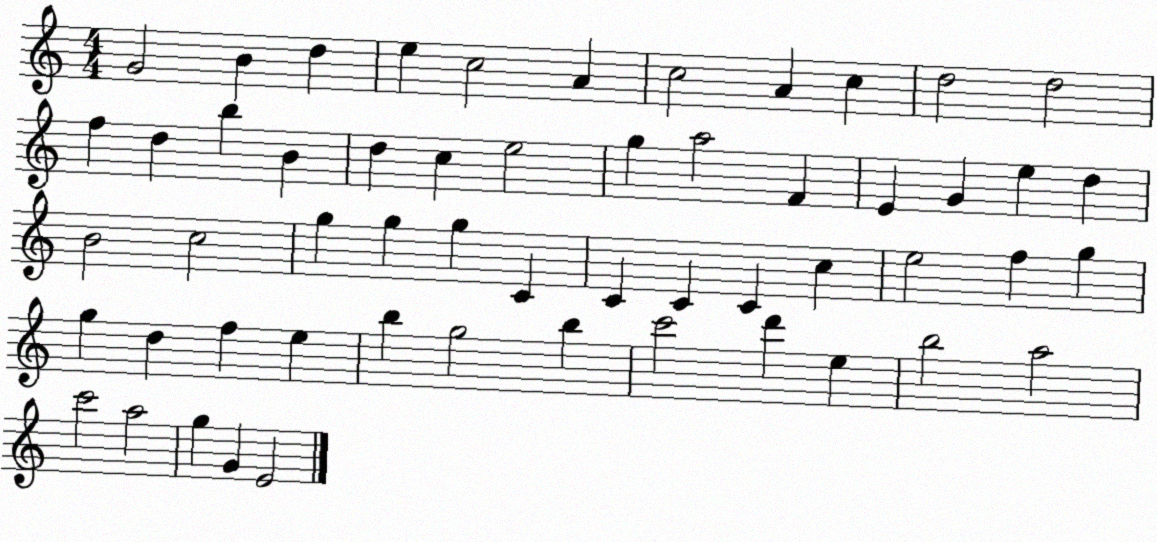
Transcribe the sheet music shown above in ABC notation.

X:1
T:
M:4/4
L:1/8
K:C
G4 B2 d2 | e2 c4 A2 | c4 A2 c2 | d4 d4 |
f2 d2 b2 B2 | d2 c2 e4 | g2 a4 F2 | E2 G2 e2 d2 |
B4 c4 | g2 g2 g2 C2 | C2 C2 C2 c2 | e4 f2 g2 |
g2 d2 f2 e2 | b2 g4 b2 | c'4 d'2 e2 | b4 a4 |
c'4 a4 | g2 G2 E4 |]